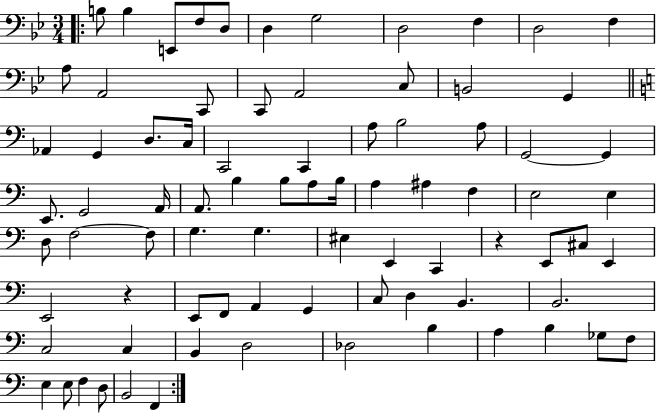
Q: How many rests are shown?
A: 2